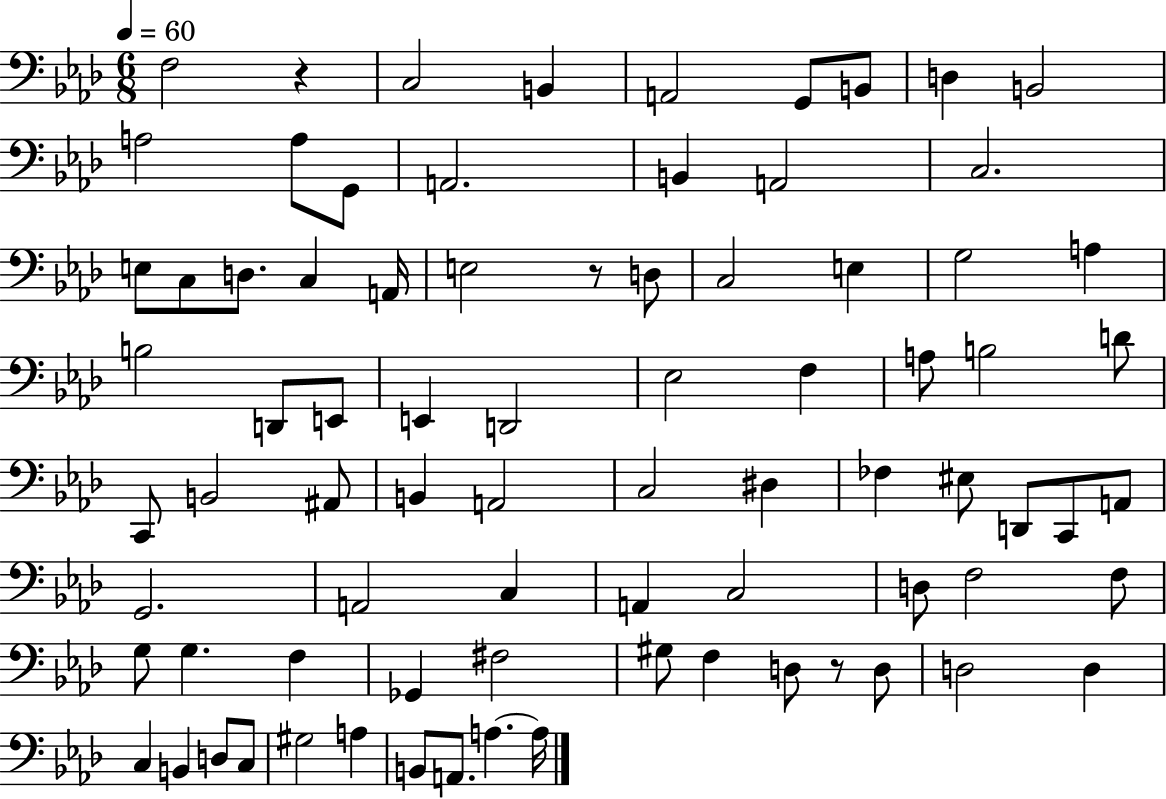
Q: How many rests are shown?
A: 3